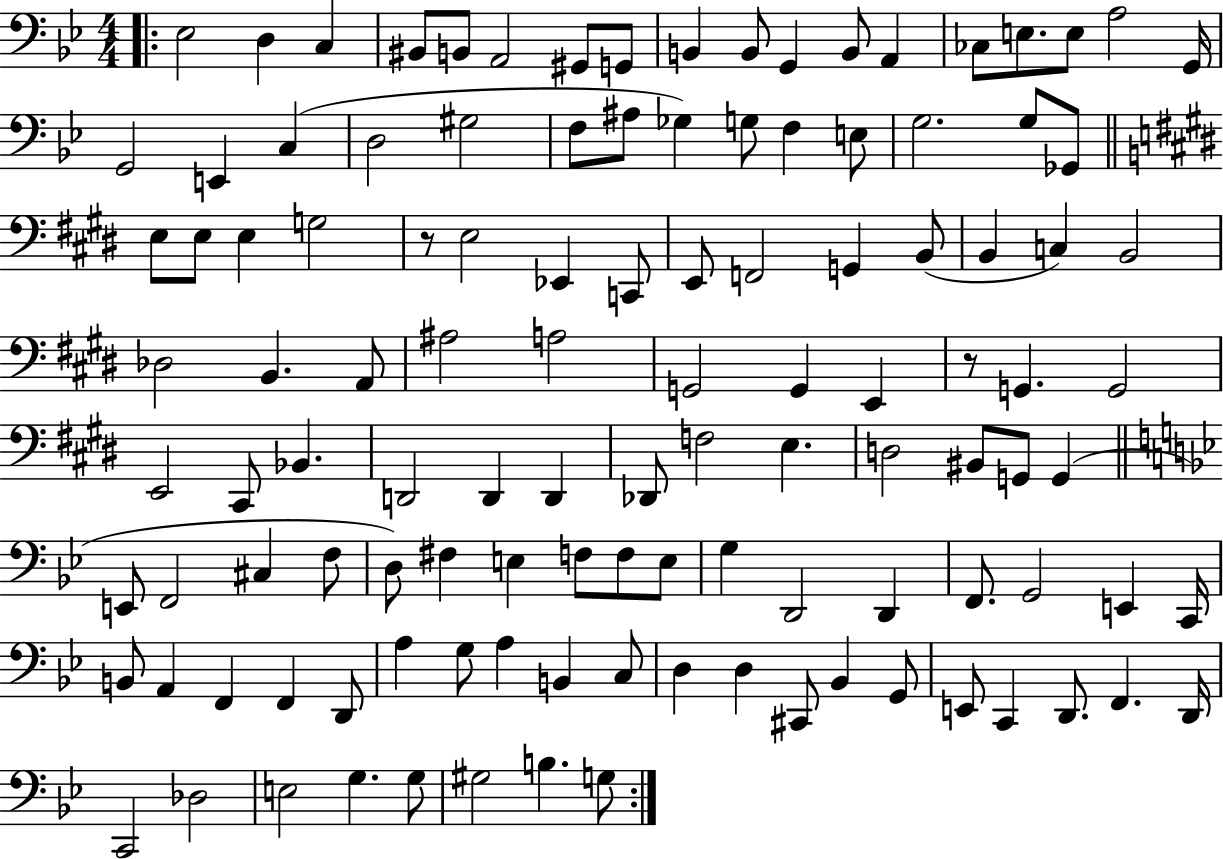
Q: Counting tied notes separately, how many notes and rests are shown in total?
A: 116